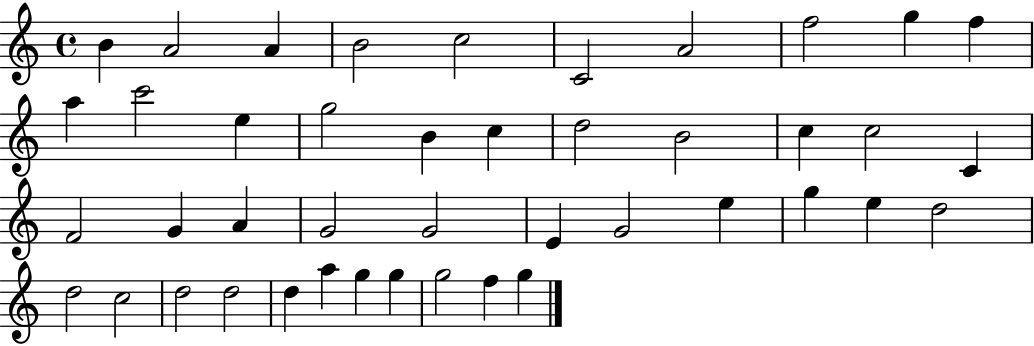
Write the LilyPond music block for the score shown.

{
  \clef treble
  \time 4/4
  \defaultTimeSignature
  \key c \major
  b'4 a'2 a'4 | b'2 c''2 | c'2 a'2 | f''2 g''4 f''4 | \break a''4 c'''2 e''4 | g''2 b'4 c''4 | d''2 b'2 | c''4 c''2 c'4 | \break f'2 g'4 a'4 | g'2 g'2 | e'4 g'2 e''4 | g''4 e''4 d''2 | \break d''2 c''2 | d''2 d''2 | d''4 a''4 g''4 g''4 | g''2 f''4 g''4 | \break \bar "|."
}